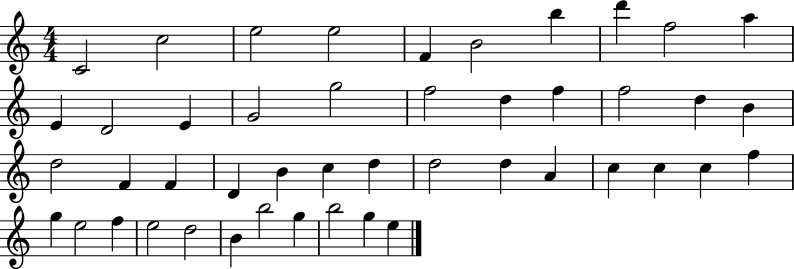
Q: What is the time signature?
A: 4/4